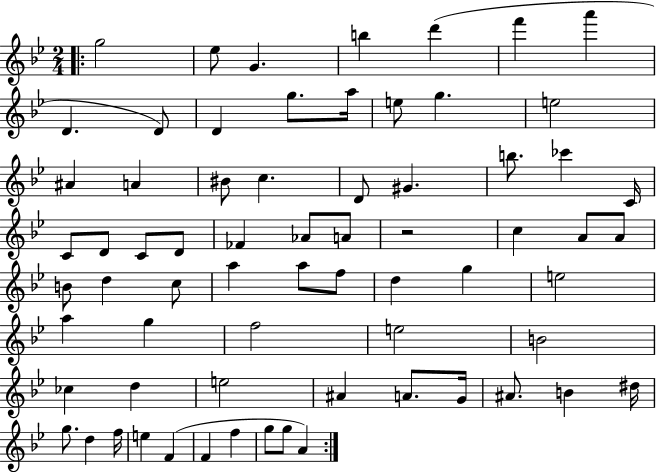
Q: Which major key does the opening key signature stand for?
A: Bb major